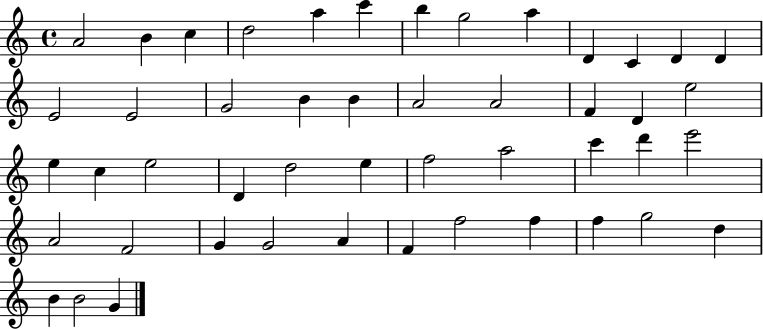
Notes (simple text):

A4/h B4/q C5/q D5/h A5/q C6/q B5/q G5/h A5/q D4/q C4/q D4/q D4/q E4/h E4/h G4/h B4/q B4/q A4/h A4/h F4/q D4/q E5/h E5/q C5/q E5/h D4/q D5/h E5/q F5/h A5/h C6/q D6/q E6/h A4/h F4/h G4/q G4/h A4/q F4/q F5/h F5/q F5/q G5/h D5/q B4/q B4/h G4/q